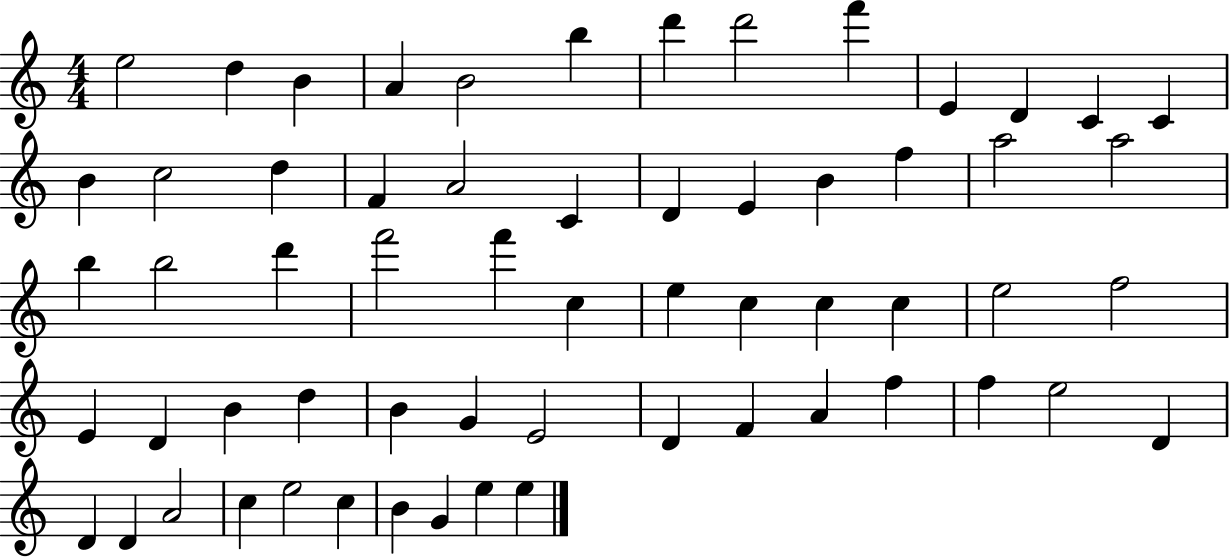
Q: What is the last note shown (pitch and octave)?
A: E5